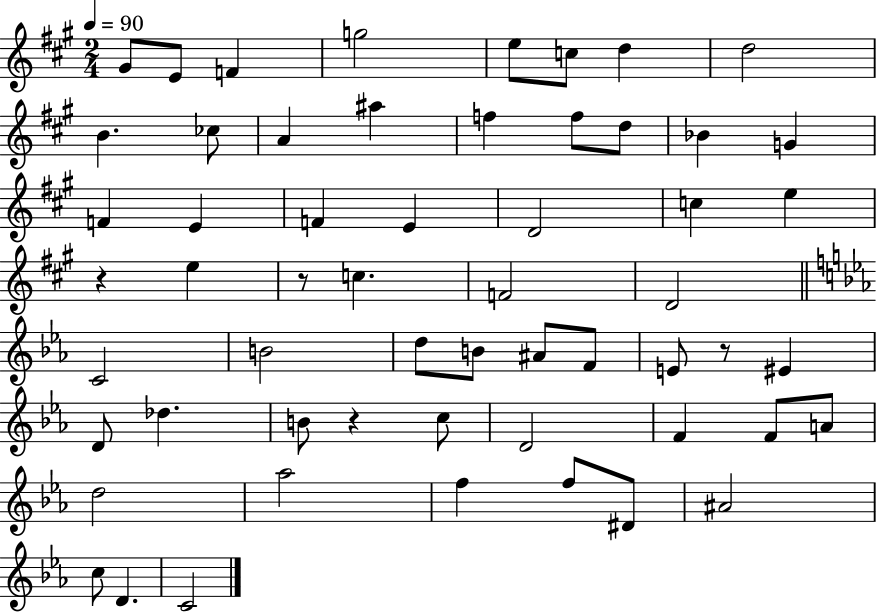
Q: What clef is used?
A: treble